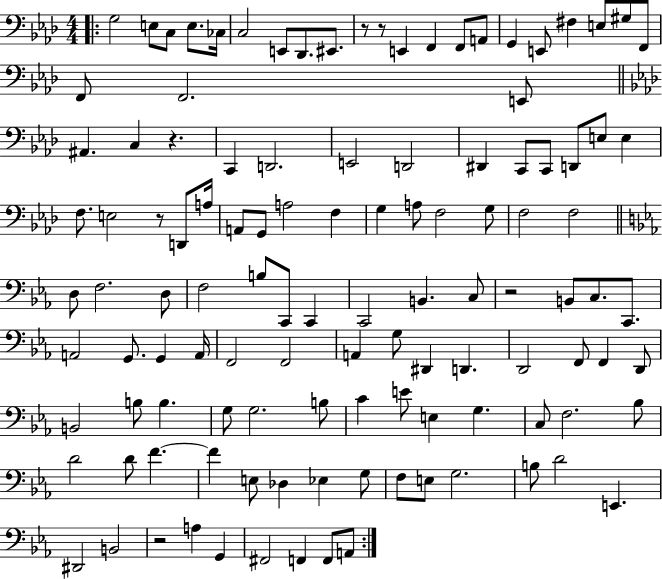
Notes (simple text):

G3/h E3/e C3/e E3/e. Cb3/s C3/h E2/e Db2/e. E#2/e. R/e R/e E2/q F2/q F2/e A2/e G2/q E2/e F#3/q E3/e G#3/e F2/e F2/e F2/h. E2/e A#2/q. C3/q R/q. C2/q D2/h. E2/h D2/h D#2/q C2/e C2/e D2/e E3/e E3/q F3/e. E3/h R/e D2/e A3/s A2/e G2/e A3/h F3/q G3/q A3/e F3/h G3/e F3/h F3/h D3/e F3/h. D3/e F3/h B3/e C2/e C2/q C2/h B2/q. C3/e R/h B2/e C3/e. C2/e. A2/h G2/e. G2/q A2/s F2/h F2/h A2/q G3/e D#2/q D2/q. D2/h F2/e F2/q D2/e B2/h B3/e B3/q. G3/e G3/h. B3/e C4/q E4/e E3/q G3/q. C3/e F3/h. Bb3/e D4/h D4/e F4/q. F4/q E3/e Db3/q Eb3/q G3/e F3/e E3/e G3/h. B3/e D4/h E2/q. D#2/h B2/h R/h A3/q G2/q F#2/h F2/q F2/e A2/e